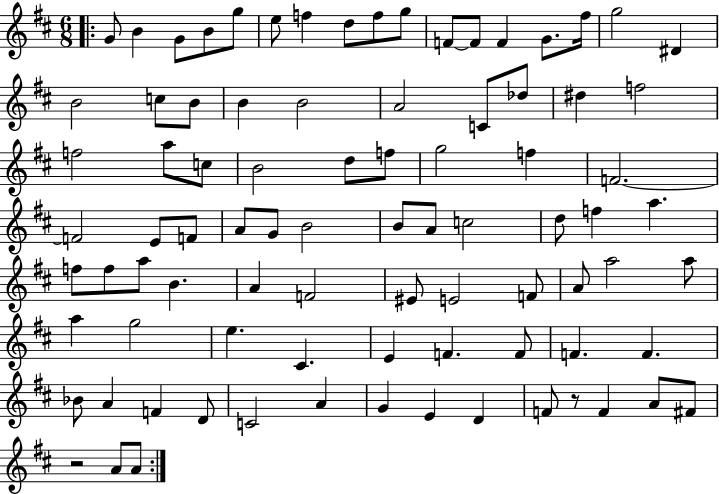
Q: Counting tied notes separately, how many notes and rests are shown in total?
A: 86